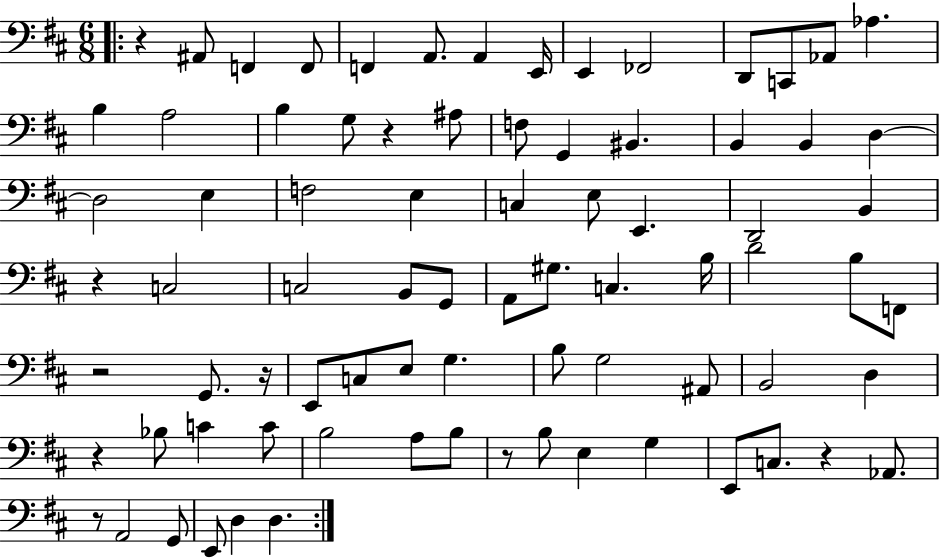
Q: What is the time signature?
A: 6/8